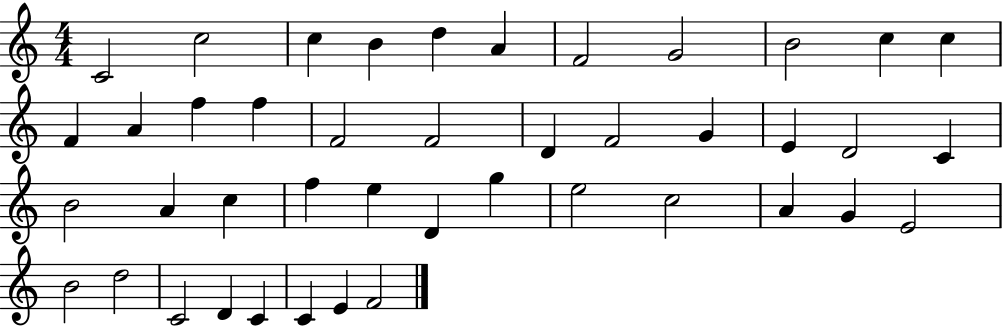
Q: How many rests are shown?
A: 0